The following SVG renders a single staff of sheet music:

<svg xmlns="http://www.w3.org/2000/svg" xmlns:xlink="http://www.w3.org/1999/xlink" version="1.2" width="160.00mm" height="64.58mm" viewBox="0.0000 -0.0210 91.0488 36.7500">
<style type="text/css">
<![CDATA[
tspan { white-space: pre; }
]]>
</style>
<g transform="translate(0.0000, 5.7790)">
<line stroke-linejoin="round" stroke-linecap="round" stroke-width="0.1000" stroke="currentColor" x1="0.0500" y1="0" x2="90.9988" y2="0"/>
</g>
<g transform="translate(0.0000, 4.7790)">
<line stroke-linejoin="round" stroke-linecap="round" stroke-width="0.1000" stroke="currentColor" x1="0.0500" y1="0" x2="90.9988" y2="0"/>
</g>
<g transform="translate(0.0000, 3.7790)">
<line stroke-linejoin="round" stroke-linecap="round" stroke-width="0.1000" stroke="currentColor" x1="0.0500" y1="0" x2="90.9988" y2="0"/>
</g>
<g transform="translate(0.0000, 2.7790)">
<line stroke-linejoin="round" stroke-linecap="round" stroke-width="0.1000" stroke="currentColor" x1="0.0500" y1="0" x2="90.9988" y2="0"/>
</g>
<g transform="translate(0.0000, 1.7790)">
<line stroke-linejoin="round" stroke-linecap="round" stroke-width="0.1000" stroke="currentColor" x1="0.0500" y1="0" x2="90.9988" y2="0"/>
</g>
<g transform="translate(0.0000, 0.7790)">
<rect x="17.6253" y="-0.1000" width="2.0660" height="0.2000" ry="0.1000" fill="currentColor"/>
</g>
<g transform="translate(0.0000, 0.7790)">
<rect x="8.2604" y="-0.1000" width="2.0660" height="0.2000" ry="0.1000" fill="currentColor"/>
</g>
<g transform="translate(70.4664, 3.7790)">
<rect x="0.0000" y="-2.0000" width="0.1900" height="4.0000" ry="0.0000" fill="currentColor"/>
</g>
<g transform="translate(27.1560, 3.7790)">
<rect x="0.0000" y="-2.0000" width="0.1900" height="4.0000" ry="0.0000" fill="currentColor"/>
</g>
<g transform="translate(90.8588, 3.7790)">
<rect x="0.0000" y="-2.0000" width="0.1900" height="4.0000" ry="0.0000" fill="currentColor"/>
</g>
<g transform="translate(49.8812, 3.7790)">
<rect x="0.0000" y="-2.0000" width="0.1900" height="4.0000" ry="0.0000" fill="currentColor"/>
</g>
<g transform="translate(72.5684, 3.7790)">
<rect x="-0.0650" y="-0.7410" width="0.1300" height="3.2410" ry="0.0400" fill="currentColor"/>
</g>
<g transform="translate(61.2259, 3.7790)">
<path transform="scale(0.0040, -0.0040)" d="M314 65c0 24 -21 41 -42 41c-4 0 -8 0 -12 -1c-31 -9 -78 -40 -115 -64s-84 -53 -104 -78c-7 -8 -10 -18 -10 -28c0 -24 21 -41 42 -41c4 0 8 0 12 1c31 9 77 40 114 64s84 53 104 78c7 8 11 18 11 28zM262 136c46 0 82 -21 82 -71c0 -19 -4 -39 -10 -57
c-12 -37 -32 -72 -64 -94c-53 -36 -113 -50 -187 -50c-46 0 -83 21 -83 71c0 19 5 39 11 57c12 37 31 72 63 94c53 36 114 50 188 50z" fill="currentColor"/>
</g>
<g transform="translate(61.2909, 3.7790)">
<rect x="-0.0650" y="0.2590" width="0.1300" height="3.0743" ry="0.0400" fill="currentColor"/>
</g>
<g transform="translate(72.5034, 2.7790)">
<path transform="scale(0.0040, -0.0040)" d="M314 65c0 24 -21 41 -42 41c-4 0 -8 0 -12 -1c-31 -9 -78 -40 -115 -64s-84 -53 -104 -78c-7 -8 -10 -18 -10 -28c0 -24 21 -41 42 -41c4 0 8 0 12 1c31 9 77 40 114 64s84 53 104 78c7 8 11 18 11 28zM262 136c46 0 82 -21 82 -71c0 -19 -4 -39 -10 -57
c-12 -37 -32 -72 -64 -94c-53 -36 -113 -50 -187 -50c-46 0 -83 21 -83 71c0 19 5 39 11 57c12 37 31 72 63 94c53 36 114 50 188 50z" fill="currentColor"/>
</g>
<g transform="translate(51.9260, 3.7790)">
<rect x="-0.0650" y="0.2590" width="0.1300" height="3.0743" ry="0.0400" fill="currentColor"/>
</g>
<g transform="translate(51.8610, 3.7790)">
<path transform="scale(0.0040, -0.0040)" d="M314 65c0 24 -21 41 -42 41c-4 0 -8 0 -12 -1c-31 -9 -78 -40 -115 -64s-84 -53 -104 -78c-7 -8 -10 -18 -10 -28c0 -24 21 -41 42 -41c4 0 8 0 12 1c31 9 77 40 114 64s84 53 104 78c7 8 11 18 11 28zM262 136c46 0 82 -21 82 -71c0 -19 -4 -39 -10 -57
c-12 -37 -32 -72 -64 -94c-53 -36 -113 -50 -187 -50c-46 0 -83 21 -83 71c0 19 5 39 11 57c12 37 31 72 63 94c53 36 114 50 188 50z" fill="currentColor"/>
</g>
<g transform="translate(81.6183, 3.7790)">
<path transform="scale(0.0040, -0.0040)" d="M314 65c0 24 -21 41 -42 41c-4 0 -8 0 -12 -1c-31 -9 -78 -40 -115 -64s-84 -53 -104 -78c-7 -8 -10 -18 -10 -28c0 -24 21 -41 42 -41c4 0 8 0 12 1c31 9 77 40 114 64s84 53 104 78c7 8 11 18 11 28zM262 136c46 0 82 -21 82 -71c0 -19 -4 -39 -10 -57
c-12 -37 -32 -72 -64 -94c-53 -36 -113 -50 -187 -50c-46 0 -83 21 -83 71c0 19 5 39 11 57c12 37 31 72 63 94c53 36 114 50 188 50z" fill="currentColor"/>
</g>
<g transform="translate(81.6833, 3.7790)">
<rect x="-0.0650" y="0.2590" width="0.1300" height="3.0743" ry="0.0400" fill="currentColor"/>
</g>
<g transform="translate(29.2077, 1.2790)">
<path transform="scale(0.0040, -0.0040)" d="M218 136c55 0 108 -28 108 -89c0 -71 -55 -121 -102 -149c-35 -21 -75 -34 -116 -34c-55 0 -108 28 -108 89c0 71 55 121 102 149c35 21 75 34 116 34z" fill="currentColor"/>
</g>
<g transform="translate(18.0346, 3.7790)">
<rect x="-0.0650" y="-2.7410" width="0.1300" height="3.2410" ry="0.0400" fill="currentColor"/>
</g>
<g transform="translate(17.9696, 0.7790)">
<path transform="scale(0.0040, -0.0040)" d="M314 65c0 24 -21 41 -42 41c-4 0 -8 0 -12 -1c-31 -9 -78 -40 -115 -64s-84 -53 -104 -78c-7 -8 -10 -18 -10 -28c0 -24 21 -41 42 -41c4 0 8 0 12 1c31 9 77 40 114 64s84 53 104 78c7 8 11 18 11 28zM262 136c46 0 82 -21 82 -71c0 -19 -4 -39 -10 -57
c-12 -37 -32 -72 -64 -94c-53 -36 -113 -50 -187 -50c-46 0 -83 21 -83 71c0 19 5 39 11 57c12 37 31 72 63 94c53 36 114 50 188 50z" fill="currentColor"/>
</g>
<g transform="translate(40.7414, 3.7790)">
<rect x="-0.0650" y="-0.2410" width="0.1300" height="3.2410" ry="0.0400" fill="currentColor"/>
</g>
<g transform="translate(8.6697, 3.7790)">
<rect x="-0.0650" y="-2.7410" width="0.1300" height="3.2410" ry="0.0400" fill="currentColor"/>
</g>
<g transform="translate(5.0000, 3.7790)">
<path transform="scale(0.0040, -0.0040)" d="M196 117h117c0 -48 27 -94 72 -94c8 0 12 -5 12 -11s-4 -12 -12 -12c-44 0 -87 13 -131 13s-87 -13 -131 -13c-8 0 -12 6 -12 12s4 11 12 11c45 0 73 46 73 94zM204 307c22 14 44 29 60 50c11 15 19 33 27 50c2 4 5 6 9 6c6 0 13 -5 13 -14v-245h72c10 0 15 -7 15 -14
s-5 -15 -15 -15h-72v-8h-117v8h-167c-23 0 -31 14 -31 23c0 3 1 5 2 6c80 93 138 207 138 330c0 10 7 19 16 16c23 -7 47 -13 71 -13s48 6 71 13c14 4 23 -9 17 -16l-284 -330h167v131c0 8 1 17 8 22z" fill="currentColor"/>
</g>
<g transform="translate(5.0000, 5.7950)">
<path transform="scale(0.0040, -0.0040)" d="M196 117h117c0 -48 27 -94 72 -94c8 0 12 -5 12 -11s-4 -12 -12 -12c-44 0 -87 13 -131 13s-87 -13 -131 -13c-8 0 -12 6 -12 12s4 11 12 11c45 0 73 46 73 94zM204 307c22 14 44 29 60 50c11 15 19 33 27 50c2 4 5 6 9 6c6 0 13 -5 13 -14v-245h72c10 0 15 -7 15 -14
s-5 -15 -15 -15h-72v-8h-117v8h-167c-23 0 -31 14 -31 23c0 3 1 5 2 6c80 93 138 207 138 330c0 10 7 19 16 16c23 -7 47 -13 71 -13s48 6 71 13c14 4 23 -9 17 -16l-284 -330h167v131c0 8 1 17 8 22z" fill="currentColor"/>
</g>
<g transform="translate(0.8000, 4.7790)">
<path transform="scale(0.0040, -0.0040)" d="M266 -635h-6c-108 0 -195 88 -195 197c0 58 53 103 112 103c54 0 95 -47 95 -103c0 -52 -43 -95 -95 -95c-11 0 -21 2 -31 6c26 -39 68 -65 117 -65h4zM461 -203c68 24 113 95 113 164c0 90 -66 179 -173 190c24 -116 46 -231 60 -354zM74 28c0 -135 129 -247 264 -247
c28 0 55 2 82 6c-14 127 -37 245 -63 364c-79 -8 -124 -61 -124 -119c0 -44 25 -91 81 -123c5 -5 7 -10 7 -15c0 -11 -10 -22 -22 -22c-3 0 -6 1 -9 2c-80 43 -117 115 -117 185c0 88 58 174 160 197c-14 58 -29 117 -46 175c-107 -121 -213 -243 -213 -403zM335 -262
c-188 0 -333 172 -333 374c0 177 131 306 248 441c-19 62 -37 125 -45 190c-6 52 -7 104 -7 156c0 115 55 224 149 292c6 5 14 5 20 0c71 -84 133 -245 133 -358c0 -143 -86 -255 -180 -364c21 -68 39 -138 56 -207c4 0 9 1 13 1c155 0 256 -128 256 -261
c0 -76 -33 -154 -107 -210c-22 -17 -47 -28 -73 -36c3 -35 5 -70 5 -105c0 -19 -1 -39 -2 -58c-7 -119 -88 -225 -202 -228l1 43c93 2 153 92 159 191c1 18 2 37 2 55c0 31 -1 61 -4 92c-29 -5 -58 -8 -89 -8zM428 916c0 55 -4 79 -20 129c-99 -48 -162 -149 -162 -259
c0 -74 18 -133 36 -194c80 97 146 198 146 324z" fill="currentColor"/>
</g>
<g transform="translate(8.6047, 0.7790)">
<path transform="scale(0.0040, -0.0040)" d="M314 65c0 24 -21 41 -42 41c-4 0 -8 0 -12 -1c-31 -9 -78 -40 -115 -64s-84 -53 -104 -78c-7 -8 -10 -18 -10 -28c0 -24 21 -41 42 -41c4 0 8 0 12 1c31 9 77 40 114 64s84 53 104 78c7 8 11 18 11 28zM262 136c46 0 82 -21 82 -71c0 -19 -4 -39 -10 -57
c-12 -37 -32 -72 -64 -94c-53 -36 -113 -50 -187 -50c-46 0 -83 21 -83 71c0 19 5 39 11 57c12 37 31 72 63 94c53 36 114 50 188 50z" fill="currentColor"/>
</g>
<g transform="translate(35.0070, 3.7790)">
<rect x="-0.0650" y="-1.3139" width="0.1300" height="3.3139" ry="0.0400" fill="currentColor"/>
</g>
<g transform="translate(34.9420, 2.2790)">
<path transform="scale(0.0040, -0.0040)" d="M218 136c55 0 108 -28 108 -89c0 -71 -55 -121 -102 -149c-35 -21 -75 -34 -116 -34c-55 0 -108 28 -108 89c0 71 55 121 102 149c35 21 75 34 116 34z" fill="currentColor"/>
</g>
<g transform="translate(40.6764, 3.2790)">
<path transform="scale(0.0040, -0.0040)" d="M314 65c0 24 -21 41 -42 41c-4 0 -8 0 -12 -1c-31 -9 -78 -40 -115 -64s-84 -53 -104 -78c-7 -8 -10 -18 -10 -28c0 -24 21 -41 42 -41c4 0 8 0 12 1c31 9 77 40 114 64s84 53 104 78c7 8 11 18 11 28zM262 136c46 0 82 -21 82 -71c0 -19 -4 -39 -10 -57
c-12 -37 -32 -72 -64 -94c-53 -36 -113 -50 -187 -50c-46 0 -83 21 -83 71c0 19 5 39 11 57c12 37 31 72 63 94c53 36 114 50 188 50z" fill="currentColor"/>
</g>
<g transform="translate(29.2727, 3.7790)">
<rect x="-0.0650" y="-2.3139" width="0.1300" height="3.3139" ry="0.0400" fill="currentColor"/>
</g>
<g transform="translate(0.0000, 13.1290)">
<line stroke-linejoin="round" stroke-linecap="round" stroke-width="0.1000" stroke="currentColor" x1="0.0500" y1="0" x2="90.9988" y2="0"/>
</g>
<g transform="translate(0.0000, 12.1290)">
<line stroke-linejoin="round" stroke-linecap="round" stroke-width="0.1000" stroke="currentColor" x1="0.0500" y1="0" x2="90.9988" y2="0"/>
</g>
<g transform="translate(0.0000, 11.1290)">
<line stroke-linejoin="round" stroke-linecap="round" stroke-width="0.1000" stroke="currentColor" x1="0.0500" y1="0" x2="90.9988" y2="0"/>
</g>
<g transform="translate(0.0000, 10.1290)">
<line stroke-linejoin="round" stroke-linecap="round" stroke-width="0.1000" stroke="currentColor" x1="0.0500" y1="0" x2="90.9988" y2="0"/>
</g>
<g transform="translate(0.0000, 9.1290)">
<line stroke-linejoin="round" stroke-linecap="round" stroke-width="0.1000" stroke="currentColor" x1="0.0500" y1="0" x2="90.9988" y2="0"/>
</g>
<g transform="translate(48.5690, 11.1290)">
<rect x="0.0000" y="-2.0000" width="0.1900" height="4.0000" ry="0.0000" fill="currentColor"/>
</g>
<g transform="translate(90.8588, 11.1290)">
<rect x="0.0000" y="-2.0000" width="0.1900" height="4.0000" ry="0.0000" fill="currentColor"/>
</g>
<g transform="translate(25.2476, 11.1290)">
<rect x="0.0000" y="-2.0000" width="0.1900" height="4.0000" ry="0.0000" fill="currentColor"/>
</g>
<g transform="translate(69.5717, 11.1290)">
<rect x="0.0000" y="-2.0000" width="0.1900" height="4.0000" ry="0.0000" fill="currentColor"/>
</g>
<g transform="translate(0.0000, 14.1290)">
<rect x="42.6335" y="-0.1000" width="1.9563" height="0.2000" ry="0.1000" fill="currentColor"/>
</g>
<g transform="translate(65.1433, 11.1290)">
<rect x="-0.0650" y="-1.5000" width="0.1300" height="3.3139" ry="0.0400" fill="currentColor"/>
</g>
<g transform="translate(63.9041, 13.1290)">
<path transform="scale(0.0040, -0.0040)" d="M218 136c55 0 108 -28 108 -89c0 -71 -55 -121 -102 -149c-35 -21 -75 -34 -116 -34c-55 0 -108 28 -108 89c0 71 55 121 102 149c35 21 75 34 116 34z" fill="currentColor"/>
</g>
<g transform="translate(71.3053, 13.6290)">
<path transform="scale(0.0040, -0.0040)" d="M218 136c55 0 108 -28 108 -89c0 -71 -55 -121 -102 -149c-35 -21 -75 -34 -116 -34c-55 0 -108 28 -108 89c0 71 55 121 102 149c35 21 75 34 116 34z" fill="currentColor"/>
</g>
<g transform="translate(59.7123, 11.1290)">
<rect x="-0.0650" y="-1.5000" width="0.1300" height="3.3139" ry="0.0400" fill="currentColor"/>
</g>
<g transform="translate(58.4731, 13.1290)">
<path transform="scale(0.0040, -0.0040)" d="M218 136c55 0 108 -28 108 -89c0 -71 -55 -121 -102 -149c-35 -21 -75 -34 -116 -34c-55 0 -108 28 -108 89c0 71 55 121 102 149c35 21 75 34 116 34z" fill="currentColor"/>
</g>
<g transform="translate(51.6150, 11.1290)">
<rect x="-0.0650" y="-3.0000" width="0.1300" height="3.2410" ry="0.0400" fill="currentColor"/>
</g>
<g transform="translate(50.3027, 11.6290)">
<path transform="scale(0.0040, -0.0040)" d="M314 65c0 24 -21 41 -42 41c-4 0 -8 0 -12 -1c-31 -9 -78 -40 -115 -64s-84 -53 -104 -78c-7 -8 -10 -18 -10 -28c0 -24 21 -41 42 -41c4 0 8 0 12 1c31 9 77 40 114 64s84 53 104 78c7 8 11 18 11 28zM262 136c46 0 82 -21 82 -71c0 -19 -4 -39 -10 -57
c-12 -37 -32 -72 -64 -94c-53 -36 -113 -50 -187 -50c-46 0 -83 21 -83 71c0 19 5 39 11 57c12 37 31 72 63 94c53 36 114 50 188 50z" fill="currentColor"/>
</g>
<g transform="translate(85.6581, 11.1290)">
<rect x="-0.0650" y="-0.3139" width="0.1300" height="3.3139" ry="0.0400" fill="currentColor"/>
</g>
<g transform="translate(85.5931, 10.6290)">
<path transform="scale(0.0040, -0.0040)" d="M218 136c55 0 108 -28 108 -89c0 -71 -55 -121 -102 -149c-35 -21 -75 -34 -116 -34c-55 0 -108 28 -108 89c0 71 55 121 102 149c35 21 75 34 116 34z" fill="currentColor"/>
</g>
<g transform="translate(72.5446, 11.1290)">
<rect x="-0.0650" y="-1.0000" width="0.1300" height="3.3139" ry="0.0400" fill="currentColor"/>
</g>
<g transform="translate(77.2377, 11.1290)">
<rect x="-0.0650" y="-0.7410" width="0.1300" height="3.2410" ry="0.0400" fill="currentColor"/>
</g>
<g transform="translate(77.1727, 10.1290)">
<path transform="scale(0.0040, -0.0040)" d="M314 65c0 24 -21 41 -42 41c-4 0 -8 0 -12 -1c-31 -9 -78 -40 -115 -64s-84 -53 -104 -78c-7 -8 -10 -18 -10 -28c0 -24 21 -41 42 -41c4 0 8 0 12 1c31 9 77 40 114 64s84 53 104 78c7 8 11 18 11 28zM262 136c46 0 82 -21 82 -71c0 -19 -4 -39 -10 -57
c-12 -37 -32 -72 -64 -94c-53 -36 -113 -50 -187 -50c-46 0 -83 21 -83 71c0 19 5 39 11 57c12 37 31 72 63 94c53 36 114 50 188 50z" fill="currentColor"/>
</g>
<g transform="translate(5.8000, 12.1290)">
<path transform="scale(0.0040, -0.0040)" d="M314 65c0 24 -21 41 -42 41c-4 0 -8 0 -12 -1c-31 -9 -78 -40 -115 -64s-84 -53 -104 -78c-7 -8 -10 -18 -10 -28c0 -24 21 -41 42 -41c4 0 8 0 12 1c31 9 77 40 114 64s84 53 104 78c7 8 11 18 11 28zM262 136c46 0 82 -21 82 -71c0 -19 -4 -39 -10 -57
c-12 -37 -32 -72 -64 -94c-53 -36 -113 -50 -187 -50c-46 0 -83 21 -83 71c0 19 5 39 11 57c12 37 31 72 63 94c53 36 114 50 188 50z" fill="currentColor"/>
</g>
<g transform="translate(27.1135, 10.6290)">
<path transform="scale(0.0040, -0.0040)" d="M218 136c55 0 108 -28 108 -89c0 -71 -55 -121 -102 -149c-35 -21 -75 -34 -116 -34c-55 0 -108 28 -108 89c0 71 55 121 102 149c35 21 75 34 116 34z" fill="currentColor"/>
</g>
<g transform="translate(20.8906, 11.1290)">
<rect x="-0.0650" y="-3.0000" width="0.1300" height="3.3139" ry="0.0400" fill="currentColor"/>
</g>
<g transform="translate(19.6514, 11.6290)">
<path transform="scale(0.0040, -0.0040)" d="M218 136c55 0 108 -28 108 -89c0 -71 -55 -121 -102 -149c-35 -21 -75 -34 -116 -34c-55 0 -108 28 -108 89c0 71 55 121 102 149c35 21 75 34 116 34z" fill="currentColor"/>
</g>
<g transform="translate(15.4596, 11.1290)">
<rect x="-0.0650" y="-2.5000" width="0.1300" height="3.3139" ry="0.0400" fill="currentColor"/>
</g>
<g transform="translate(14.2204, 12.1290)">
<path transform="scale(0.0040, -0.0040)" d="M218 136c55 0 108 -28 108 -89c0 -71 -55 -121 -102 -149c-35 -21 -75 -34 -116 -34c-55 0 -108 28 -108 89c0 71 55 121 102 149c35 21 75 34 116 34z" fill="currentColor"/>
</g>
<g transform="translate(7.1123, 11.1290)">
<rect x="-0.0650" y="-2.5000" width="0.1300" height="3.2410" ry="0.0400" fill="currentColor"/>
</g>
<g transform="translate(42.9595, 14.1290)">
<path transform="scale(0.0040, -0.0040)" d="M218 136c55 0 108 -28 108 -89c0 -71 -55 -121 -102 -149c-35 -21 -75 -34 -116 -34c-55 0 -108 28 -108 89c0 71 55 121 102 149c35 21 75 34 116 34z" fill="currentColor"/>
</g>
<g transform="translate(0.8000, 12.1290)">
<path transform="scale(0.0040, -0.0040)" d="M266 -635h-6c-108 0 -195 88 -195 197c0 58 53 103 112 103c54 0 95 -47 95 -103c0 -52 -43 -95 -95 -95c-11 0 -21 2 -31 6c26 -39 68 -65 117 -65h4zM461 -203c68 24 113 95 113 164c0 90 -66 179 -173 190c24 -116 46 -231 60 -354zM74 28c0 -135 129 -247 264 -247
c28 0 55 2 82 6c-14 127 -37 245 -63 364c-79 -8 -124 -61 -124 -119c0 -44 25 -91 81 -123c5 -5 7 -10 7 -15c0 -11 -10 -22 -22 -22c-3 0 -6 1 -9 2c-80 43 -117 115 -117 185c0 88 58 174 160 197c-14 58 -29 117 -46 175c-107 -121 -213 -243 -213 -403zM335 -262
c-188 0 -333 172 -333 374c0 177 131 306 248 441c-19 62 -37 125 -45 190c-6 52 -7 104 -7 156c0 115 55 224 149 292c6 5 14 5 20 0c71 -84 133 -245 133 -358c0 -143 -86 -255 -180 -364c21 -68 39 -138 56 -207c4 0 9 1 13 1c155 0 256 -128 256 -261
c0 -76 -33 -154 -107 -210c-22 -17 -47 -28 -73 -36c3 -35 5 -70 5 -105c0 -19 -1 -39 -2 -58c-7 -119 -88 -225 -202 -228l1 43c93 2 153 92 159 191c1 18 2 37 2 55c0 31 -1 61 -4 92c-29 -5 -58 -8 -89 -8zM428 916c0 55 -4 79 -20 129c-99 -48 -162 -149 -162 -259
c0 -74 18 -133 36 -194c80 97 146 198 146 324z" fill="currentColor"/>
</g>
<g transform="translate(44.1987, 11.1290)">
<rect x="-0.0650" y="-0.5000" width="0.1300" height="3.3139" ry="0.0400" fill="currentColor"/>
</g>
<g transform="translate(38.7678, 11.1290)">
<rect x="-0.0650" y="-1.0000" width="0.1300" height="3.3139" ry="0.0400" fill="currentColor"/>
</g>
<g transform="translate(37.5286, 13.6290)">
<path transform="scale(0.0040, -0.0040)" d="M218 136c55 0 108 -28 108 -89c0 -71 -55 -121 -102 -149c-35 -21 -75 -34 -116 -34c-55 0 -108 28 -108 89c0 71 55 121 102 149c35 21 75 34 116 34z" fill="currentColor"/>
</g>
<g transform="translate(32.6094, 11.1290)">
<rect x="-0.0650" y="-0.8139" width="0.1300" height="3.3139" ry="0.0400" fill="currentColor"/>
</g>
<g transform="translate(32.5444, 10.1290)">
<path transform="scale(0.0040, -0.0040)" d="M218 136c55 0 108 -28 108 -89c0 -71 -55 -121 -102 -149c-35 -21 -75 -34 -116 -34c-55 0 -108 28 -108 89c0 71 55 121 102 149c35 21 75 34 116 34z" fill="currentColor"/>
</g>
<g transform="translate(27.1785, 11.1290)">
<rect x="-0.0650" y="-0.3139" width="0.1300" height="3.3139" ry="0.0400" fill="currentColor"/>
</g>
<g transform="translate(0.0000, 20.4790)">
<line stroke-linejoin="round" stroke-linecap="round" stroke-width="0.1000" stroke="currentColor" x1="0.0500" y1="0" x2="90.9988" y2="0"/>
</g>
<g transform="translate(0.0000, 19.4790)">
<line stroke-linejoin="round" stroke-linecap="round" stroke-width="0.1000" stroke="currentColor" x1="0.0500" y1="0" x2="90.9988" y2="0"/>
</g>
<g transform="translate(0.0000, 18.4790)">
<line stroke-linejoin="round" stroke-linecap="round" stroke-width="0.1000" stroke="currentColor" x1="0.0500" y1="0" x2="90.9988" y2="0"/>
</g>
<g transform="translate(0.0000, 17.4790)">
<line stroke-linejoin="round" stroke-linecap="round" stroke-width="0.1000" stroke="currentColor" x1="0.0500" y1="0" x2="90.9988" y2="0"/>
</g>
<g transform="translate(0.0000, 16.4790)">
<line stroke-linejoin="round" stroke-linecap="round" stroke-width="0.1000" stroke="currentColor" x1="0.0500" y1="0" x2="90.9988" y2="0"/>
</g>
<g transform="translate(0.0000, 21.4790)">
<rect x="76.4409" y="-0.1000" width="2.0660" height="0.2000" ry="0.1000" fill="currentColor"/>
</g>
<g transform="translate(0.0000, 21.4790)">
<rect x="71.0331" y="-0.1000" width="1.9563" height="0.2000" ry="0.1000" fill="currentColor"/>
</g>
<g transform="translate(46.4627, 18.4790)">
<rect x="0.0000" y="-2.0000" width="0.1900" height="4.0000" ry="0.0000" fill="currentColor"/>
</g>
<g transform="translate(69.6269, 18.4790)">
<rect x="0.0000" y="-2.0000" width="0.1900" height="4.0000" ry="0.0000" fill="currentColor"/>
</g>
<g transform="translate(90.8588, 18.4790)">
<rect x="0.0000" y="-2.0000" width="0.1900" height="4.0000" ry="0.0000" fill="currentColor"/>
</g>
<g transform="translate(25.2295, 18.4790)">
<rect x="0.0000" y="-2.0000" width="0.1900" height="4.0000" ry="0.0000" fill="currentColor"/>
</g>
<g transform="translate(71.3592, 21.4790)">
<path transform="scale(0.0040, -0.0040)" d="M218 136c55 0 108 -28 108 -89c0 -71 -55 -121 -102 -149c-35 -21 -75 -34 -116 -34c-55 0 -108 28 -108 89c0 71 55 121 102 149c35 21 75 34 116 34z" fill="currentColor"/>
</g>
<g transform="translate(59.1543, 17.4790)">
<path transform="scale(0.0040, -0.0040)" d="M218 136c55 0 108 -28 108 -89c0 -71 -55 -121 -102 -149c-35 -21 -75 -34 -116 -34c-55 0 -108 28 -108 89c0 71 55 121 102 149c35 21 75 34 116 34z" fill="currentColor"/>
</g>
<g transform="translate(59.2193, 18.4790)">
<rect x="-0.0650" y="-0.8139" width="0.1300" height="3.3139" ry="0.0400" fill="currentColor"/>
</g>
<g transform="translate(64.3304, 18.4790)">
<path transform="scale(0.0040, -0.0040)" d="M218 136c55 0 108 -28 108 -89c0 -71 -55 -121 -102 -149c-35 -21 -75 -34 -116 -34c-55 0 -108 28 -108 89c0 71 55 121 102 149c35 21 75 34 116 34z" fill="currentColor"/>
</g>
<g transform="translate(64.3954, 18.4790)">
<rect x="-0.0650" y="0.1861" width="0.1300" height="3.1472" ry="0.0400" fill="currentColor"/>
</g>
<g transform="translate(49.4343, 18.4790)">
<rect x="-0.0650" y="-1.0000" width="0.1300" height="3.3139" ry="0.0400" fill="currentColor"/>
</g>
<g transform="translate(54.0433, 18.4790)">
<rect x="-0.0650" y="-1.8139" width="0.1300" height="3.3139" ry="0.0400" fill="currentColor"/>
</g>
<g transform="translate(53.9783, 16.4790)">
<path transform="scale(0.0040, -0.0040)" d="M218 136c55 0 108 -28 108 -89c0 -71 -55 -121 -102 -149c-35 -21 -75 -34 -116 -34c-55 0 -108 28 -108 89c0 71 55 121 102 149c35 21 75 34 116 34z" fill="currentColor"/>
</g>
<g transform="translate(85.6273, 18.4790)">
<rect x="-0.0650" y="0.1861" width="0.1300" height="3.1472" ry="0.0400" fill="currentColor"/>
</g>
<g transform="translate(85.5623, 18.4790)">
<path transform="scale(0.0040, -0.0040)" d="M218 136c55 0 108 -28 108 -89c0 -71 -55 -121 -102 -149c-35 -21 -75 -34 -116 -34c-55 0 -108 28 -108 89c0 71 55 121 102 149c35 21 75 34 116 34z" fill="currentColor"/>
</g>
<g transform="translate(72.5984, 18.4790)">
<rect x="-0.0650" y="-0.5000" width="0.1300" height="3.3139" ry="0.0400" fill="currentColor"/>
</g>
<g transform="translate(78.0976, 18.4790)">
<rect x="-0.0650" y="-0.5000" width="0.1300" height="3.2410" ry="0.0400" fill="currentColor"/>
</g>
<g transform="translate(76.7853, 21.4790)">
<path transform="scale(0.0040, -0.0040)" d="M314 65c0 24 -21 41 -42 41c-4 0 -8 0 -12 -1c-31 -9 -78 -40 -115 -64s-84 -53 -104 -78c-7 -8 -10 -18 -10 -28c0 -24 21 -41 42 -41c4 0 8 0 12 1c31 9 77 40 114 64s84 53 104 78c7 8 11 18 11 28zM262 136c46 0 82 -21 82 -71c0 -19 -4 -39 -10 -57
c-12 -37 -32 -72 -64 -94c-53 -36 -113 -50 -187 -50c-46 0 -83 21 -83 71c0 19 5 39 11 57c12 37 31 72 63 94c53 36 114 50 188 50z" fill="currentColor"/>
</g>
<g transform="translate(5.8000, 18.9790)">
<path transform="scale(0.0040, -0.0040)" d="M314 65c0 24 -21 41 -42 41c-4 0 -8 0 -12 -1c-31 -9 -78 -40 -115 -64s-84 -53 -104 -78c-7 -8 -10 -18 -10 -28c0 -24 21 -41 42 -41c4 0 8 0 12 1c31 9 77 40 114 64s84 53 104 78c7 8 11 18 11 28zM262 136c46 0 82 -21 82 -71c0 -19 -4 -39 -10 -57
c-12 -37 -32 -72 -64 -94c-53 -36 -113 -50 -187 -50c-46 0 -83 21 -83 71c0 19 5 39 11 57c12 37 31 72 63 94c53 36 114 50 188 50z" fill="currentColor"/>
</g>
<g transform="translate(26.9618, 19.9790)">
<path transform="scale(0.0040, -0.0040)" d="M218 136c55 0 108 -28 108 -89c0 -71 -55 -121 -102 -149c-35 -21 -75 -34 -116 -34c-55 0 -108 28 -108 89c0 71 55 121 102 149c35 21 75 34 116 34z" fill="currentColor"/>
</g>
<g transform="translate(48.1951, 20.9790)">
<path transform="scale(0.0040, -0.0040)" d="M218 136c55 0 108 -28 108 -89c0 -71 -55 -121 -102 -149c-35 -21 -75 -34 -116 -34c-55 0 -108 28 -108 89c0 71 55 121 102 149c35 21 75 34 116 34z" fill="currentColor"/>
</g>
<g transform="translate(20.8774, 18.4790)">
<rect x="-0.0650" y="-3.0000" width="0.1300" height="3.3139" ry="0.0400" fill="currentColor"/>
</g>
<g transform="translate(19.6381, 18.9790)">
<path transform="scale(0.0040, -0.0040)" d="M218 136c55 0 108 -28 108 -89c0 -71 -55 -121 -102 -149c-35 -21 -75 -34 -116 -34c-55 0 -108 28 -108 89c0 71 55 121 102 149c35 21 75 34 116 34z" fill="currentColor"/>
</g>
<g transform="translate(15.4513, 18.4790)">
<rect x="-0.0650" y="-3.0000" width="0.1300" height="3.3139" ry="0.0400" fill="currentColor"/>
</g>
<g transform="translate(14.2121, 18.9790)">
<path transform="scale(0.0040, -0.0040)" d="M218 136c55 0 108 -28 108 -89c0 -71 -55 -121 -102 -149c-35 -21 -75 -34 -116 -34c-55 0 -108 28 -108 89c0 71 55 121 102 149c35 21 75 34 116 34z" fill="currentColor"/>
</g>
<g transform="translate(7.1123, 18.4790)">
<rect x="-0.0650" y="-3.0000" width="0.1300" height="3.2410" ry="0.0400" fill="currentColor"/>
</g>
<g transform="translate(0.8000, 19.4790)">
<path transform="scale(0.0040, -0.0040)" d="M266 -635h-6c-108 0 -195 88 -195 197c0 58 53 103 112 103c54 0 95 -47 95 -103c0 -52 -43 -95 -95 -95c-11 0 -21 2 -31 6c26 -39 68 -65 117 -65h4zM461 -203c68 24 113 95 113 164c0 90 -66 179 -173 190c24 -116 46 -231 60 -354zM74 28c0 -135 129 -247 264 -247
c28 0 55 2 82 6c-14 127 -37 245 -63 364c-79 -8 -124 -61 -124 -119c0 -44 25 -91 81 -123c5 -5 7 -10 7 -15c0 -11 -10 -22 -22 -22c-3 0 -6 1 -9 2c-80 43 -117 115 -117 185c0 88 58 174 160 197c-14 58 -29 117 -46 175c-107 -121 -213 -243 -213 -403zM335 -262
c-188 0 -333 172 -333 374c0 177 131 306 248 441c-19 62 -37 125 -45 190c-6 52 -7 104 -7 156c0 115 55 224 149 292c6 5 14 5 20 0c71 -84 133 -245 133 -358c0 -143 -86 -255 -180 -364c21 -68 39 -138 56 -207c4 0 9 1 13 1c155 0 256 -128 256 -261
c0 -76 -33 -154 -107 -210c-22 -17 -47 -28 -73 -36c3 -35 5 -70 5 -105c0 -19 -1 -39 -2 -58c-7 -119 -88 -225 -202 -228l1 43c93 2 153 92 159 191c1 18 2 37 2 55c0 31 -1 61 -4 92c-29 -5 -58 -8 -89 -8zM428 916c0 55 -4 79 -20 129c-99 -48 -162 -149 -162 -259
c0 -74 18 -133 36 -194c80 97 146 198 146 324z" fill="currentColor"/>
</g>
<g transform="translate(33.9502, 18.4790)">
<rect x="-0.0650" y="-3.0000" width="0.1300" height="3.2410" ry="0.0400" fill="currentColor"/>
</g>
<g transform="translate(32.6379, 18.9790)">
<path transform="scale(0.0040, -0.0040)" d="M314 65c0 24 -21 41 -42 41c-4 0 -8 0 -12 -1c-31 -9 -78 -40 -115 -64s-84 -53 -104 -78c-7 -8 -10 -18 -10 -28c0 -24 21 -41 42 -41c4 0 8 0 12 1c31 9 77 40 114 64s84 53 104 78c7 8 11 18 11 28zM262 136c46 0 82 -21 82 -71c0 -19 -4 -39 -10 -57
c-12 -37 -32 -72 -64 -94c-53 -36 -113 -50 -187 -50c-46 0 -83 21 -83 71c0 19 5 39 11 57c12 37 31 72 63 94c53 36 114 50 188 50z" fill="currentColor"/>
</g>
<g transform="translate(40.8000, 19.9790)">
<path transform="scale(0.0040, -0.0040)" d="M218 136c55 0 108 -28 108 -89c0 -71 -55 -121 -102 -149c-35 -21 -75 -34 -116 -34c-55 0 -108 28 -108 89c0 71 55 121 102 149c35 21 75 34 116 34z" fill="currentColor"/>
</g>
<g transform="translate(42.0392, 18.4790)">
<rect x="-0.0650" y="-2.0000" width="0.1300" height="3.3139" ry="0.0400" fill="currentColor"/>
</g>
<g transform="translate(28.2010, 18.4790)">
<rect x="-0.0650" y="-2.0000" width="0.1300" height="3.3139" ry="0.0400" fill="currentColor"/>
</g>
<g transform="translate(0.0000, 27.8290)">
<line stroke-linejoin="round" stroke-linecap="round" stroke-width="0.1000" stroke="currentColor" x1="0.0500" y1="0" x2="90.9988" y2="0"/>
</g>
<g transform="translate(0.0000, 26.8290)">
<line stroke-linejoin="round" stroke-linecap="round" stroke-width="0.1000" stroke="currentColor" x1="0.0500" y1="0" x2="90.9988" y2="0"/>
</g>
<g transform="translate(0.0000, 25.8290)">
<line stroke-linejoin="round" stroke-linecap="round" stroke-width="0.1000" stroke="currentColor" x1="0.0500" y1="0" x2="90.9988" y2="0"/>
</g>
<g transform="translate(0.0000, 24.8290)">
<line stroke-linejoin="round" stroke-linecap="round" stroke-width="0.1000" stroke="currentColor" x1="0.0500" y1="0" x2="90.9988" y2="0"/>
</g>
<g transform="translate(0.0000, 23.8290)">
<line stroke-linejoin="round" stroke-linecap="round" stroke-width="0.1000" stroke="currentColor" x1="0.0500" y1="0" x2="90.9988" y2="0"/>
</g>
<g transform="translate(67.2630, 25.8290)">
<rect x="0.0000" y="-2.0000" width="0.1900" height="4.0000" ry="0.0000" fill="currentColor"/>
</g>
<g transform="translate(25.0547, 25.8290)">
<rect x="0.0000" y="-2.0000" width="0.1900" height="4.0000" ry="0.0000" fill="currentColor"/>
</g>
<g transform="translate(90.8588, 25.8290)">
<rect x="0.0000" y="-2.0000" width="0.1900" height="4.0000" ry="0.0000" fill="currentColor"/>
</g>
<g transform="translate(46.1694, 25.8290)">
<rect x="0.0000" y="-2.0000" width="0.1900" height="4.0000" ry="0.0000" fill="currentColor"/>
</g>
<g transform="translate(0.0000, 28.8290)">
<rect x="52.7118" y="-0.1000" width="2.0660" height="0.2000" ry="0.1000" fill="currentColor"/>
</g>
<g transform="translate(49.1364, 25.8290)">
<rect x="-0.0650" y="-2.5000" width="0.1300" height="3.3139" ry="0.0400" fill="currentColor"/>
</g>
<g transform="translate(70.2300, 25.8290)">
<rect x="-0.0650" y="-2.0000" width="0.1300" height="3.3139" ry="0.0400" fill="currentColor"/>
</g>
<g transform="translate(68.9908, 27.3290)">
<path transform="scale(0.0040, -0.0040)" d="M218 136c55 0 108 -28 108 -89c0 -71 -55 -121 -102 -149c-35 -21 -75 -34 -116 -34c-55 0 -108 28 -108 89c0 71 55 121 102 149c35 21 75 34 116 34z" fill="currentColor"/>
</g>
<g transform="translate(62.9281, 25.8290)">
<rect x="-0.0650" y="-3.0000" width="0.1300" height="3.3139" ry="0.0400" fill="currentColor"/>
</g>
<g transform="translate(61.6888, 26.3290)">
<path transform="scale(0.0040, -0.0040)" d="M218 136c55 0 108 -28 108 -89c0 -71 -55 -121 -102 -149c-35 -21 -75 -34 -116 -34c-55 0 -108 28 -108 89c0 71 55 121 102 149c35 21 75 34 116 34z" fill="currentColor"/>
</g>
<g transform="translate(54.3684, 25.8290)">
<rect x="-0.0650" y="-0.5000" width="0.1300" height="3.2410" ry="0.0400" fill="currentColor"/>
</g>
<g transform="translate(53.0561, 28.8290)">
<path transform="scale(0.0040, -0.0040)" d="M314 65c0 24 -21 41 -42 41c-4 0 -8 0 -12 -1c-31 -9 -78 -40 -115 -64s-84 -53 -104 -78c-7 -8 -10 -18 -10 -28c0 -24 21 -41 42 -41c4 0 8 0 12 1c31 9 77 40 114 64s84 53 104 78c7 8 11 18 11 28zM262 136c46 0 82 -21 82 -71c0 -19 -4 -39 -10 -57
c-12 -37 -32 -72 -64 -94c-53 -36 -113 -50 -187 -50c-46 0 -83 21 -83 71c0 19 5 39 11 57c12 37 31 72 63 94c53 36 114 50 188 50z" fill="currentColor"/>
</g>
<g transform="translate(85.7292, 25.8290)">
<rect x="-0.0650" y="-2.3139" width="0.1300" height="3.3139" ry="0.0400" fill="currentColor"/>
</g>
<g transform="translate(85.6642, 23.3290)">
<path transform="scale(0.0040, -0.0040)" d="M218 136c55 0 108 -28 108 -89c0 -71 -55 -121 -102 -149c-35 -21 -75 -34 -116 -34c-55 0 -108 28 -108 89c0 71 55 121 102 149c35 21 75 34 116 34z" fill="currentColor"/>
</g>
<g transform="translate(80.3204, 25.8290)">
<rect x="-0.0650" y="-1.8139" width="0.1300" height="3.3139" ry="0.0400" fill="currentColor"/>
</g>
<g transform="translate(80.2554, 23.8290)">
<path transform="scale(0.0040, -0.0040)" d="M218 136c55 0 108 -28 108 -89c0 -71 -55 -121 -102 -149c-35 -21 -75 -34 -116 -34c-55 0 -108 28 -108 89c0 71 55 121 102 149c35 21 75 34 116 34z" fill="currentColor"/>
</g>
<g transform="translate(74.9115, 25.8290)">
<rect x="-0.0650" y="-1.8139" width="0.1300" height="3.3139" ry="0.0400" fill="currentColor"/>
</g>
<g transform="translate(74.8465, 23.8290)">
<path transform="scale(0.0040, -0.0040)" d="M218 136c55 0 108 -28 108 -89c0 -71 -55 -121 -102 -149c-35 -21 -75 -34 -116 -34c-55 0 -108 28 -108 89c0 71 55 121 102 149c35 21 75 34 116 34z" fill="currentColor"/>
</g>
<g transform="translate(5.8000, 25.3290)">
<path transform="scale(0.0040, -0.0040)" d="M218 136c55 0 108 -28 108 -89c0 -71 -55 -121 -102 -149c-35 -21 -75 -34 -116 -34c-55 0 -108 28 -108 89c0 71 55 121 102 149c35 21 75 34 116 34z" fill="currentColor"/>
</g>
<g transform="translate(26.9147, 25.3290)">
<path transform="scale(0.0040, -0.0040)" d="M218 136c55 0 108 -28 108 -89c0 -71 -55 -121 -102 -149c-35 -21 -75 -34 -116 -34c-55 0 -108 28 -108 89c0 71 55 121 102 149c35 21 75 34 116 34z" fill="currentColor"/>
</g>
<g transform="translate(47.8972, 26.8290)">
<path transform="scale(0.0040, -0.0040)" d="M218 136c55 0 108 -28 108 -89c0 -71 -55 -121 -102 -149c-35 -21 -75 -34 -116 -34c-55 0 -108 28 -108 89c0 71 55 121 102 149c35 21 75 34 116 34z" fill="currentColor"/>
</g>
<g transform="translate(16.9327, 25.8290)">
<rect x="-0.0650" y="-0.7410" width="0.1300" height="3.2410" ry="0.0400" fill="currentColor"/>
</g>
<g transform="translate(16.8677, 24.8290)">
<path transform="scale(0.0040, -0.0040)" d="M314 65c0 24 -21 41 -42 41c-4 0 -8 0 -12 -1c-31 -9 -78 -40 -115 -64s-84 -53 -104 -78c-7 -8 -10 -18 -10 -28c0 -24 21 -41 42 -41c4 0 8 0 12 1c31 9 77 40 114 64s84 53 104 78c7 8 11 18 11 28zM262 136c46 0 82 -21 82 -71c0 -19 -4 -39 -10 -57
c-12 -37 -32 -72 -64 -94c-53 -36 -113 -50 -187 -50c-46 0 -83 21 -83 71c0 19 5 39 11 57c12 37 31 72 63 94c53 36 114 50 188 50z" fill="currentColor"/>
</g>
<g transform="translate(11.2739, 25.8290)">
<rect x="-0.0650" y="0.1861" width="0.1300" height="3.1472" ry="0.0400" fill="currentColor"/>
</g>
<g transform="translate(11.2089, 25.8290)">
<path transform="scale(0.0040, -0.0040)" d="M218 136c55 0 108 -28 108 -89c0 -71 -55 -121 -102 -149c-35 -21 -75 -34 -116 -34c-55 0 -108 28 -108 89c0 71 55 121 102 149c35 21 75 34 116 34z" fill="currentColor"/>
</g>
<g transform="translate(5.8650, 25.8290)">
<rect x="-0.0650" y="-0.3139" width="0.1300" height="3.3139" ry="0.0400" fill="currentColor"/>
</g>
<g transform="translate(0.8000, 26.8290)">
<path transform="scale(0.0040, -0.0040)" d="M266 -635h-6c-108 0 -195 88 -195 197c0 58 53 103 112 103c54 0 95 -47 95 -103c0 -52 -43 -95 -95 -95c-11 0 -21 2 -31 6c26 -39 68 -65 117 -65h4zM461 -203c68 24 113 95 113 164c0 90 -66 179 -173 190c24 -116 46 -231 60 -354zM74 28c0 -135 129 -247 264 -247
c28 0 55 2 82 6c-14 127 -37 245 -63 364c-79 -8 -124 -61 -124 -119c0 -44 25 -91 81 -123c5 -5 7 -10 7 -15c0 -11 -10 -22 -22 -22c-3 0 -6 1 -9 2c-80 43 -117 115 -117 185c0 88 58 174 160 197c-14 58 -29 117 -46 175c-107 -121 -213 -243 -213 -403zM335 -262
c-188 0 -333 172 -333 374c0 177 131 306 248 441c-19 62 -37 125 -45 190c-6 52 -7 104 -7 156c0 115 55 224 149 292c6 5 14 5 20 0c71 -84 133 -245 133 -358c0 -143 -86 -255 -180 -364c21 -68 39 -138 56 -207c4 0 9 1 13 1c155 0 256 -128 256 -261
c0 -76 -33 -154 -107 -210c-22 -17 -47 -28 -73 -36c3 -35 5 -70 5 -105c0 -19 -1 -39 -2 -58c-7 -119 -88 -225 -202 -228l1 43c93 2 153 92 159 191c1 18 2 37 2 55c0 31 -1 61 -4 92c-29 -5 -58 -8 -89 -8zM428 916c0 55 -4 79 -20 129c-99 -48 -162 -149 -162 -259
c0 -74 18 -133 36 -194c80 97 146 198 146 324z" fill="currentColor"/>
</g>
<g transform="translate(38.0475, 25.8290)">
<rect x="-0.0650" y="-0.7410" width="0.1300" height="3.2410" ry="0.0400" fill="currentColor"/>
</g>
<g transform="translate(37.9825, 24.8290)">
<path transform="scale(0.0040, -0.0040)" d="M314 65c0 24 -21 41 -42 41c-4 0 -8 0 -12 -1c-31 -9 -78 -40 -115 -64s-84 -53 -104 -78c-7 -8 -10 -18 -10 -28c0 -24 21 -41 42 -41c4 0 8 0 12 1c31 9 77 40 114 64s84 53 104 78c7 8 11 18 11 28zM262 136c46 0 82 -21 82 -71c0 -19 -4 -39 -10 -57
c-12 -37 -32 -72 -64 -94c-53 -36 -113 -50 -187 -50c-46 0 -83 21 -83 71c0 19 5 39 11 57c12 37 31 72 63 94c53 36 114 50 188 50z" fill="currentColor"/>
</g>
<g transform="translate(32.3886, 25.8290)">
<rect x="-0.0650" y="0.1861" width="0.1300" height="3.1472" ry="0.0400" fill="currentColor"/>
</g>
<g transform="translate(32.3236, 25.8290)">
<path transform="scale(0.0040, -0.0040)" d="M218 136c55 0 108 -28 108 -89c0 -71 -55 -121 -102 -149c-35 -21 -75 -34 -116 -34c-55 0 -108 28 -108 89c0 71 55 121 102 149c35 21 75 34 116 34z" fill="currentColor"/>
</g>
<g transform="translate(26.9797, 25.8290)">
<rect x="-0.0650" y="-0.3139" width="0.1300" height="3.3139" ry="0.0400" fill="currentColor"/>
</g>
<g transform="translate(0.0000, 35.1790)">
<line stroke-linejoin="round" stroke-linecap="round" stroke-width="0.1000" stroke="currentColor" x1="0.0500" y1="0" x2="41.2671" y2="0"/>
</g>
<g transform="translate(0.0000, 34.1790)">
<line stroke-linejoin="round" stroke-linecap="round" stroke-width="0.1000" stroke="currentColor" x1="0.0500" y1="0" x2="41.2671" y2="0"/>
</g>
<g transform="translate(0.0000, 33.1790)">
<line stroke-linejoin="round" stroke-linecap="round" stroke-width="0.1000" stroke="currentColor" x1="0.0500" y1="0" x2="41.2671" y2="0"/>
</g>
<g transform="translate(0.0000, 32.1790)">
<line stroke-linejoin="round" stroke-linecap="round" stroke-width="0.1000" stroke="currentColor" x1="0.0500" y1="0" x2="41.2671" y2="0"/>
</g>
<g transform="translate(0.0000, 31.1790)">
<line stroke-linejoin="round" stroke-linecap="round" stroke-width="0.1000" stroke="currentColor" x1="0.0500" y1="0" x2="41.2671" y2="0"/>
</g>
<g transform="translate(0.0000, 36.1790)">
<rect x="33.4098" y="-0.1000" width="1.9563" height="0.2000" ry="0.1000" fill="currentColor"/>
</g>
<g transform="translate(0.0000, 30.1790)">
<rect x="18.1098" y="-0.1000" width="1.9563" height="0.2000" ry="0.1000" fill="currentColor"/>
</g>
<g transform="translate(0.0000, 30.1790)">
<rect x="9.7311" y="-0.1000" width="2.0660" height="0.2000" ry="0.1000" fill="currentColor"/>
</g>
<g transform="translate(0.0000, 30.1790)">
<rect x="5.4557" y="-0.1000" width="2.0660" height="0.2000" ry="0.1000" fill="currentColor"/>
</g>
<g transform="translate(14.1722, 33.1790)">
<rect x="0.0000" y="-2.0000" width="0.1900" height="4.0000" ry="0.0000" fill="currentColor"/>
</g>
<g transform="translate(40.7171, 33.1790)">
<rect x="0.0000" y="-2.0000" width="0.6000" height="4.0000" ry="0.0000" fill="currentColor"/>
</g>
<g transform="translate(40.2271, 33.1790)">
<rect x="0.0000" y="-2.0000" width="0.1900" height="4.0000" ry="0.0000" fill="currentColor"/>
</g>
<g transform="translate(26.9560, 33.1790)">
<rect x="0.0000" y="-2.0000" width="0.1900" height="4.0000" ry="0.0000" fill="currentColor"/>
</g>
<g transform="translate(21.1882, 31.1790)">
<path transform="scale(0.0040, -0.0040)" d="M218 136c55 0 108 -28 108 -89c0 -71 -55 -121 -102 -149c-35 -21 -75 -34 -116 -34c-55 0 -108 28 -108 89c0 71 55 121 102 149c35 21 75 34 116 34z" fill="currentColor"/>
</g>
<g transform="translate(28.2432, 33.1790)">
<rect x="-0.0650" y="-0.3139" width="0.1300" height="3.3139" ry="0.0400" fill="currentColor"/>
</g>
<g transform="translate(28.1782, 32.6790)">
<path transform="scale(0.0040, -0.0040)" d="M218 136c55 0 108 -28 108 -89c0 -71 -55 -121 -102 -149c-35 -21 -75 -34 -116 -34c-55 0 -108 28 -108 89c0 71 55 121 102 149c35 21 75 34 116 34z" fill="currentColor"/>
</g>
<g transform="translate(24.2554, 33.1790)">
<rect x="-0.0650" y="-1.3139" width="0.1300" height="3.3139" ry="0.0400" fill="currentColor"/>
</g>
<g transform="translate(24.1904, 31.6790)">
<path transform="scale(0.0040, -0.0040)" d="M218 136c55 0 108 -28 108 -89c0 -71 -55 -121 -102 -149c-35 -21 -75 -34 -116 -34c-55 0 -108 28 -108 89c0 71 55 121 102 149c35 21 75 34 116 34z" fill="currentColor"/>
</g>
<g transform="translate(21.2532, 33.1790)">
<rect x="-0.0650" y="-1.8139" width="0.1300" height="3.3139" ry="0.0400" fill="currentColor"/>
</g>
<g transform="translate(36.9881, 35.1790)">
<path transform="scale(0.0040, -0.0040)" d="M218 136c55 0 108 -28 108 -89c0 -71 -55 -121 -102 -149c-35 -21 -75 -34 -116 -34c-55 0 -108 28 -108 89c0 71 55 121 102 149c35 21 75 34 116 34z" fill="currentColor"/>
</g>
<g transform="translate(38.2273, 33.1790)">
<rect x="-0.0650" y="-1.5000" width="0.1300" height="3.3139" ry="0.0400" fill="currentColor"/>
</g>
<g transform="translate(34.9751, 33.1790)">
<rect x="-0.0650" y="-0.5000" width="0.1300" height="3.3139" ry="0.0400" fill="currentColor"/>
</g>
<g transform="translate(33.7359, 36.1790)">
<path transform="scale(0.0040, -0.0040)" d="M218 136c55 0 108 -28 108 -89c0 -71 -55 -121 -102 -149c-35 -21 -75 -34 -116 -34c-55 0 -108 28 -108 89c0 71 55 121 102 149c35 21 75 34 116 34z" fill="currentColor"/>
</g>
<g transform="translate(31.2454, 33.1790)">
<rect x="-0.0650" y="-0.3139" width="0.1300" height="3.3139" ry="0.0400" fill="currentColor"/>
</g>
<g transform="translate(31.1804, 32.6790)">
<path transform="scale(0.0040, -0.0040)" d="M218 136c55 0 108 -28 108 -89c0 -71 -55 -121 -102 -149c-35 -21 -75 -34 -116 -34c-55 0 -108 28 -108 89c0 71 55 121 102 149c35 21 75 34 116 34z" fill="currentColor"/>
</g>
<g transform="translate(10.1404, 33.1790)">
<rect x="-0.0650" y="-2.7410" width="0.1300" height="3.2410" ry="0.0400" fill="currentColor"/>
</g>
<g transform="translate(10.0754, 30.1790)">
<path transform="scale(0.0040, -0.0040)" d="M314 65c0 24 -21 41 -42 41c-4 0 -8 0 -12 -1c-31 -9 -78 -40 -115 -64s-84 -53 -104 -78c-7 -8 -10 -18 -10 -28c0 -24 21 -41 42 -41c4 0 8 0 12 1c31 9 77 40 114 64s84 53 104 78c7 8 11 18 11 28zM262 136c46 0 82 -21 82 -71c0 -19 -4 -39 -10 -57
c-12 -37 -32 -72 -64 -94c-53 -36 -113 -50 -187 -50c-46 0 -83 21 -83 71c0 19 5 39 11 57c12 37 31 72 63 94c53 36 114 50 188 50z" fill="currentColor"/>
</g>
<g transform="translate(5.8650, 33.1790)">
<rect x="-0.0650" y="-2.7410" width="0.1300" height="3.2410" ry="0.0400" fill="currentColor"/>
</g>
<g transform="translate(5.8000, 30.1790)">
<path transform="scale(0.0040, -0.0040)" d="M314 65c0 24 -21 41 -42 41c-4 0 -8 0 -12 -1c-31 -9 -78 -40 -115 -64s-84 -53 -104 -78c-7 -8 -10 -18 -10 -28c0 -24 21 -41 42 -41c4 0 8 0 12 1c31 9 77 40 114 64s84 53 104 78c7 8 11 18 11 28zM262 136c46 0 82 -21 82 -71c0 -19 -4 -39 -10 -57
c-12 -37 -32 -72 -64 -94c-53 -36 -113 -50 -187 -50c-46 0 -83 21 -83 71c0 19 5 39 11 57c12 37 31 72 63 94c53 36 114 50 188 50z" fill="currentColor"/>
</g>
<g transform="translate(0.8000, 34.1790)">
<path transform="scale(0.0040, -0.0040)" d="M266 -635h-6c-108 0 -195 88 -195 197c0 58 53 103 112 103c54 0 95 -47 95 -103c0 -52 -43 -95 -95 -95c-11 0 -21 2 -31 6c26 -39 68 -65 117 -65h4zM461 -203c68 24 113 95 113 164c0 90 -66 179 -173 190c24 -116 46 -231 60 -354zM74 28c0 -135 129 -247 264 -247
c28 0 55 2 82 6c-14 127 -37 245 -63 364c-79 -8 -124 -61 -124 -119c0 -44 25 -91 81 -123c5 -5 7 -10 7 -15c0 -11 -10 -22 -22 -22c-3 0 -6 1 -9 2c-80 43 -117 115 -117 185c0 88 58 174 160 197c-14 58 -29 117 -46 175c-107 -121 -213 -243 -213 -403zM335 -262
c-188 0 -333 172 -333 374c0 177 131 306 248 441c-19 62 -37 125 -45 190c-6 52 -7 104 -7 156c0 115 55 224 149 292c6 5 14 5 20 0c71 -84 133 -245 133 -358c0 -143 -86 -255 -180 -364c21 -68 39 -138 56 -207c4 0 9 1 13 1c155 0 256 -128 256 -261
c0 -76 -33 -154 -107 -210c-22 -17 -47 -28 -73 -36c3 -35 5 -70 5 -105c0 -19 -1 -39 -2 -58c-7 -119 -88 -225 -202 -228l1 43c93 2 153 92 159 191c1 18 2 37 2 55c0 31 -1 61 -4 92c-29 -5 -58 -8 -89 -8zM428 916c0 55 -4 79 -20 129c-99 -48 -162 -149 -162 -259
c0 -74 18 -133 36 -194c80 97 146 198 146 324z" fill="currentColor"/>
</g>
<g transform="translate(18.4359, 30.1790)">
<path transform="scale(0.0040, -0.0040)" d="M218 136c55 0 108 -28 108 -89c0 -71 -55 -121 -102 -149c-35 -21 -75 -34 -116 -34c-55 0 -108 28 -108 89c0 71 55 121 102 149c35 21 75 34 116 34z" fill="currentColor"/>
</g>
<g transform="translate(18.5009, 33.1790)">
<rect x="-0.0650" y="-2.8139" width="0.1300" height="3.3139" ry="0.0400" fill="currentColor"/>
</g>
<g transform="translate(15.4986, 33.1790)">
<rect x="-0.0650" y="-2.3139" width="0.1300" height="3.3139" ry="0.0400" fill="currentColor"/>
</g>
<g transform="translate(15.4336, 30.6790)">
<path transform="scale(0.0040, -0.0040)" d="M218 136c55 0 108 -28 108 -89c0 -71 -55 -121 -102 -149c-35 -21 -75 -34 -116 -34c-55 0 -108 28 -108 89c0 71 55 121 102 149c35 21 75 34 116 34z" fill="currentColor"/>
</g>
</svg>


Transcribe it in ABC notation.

X:1
T:
M:4/4
L:1/8
K:C
a4 a4 | g2 e2 c4 | B4 B4 | d4 B4 |
G4 G2 A2 | c2 d2 D2 C2 | A4 E2 E2 | D2 d4 c2 |
A4 A2 A2 | F2 A4 F2 | D2 f2 d2 B2 | C2 C4 B2 |
c2 B2 d4 | c2 B2 d4 | G2 C4 A2 | F2 f2 f2 g2 |
a4 a4 | g2 a2 f2 e2 | c2 c2 C2 E2 |]